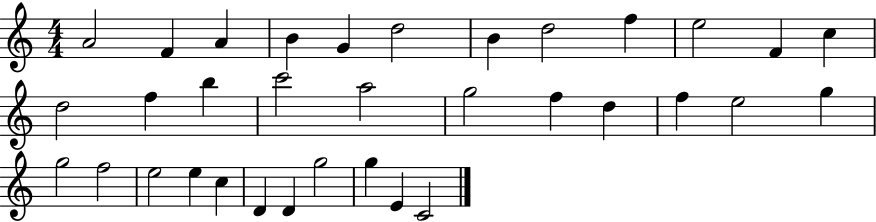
A4/h F4/q A4/q B4/q G4/q D5/h B4/q D5/h F5/q E5/h F4/q C5/q D5/h F5/q B5/q C6/h A5/h G5/h F5/q D5/q F5/q E5/h G5/q G5/h F5/h E5/h E5/q C5/q D4/q D4/q G5/h G5/q E4/q C4/h